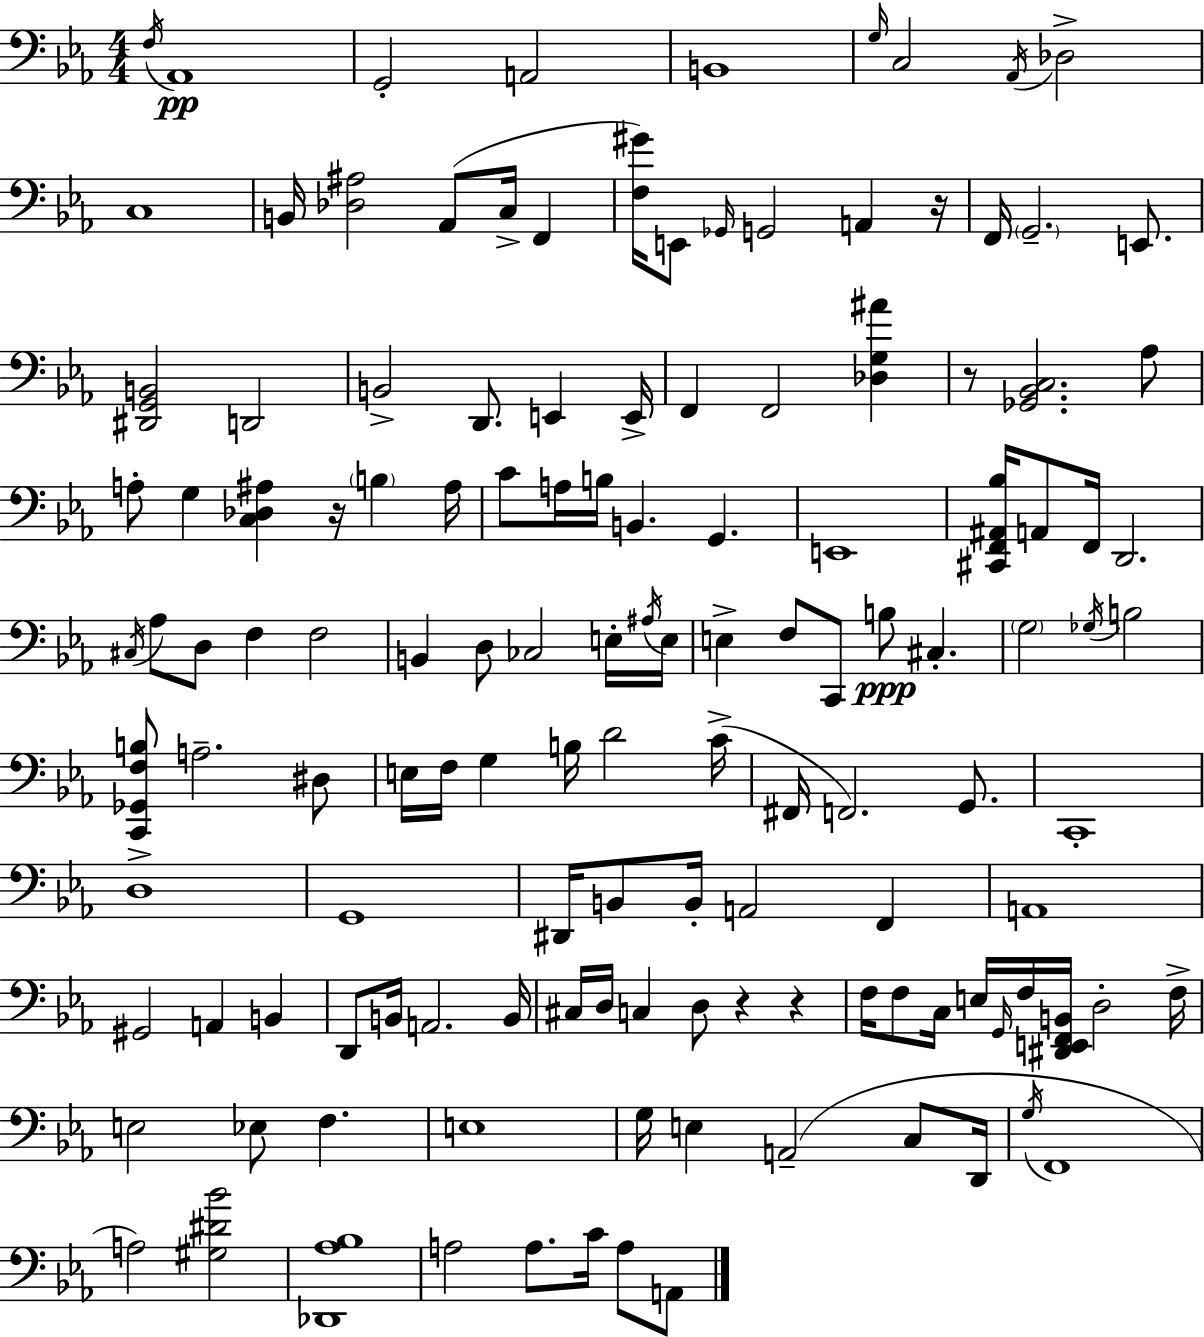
{
  \clef bass
  \numericTimeSignature
  \time 4/4
  \key ees \major
  \acciaccatura { f16 }\pp aes,1 | g,2-. a,2 | b,1 | \grace { g16 } c2 \acciaccatura { aes,16 } des2-> | \break c1 | b,16 <des ais>2 aes,8( c16-> f,4 | <f gis'>16) e,8 \grace { ges,16 } g,2 a,4 r16 | f,16 \parenthesize g,2.-- e,8. | \break <dis, g, b,>2 d,2 | b,2-> d,8. e,4 e,16-> | f,4 f,2 <des g ais'>4 | r8 <ges, bes, c>2. aes8 | \break a8-. g4 <c des ais>4 r16 \parenthesize b4 ais16 | c'8 a16 b16 b,4. g,4. | e,1 | <cis, f, ais, bes>16 a,8 f,16 d,2. | \break \acciaccatura { cis16 } aes8 d8 f4 f2 | b,4 d8 ces2 e16-. \acciaccatura { ais16 } e16 | e4-> f8 c,8 b8\ppp cis4.-. | \parenthesize g2 \acciaccatura { ges16 } b2 | \break <c, ges, f b>8 a2.-- dis8 | e16 f16 g4 b16 d'2 c'16->( | fis,16 f,2.) g,8. | c,1-. | \break d1-> | g,1 | dis,16 b,8 b,16-. a,2 f,4 | a,1 | \break gis,2 a,4 b,4 | d,8 b,16 a,2. b,16 | cis16 d16 c4 d8 r4 r4 | f16 f8 c16 e16 \grace { g,16 } f16 <dis, e, f, b,>16 d2-. f16-> | \break e2 ees8 f4. | e1 | g16 e4 a,2--( c8 d,16 | \acciaccatura { g16 } f,1 | \break a2) <gis dis' bes'>2 | <des, aes bes>1 | a2 a8. c'16 a8 a,8 | \bar "|."
}